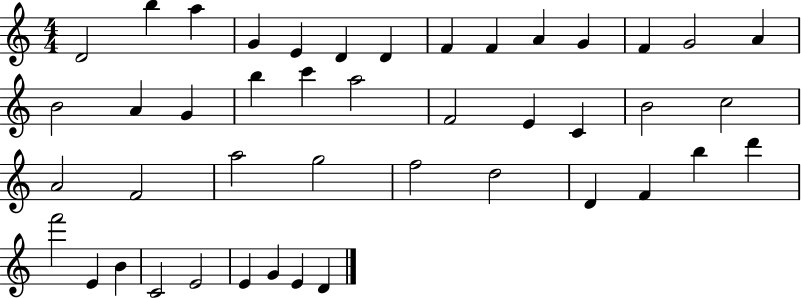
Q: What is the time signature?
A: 4/4